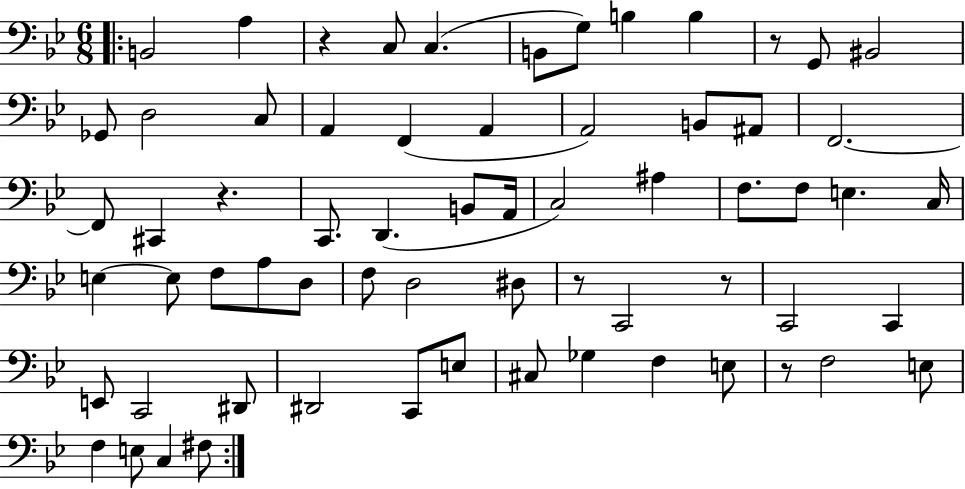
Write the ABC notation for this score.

X:1
T:
M:6/8
L:1/8
K:Bb clef=bass
|: =B,,4 A,2 | z2 C, (C,3 | =B,, G,) =B,2 =B,2 | z G,, ^B,,4 |
_G,, D,4 C, | A,,2 (F,,2 A,,2 | A,,4) =B,, ^A,, | F,,6- |
F,, ^C,,2 z3 | C,,3/2 (D,,3 =B,, A,,/2 | C,4) ^A,2 | F,3/2 F, =E,3 C,/2 |
=E,2- =E, F, A, D, | F, D,4 ^D, | z C,,4 z | C,,4 C,,2 |
=E,, C,,4 ^D,, | ^D,,4 C,, =E, | ^C, _G,2 F,2 =E, | z F,4 =E, |
F,2 =E, C,2 ^F, :|